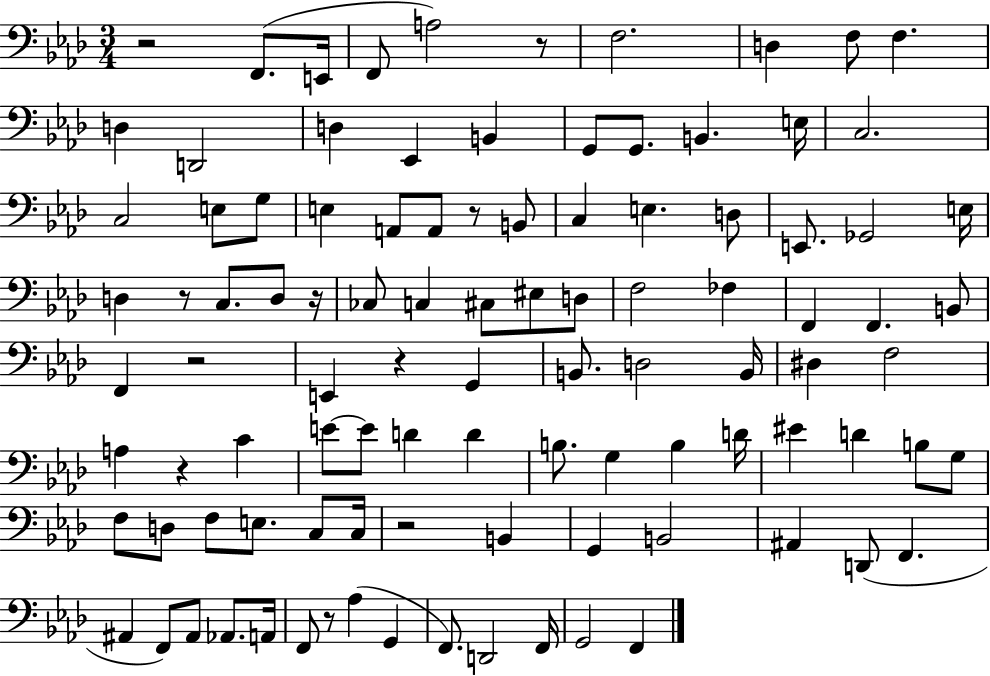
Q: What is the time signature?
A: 3/4